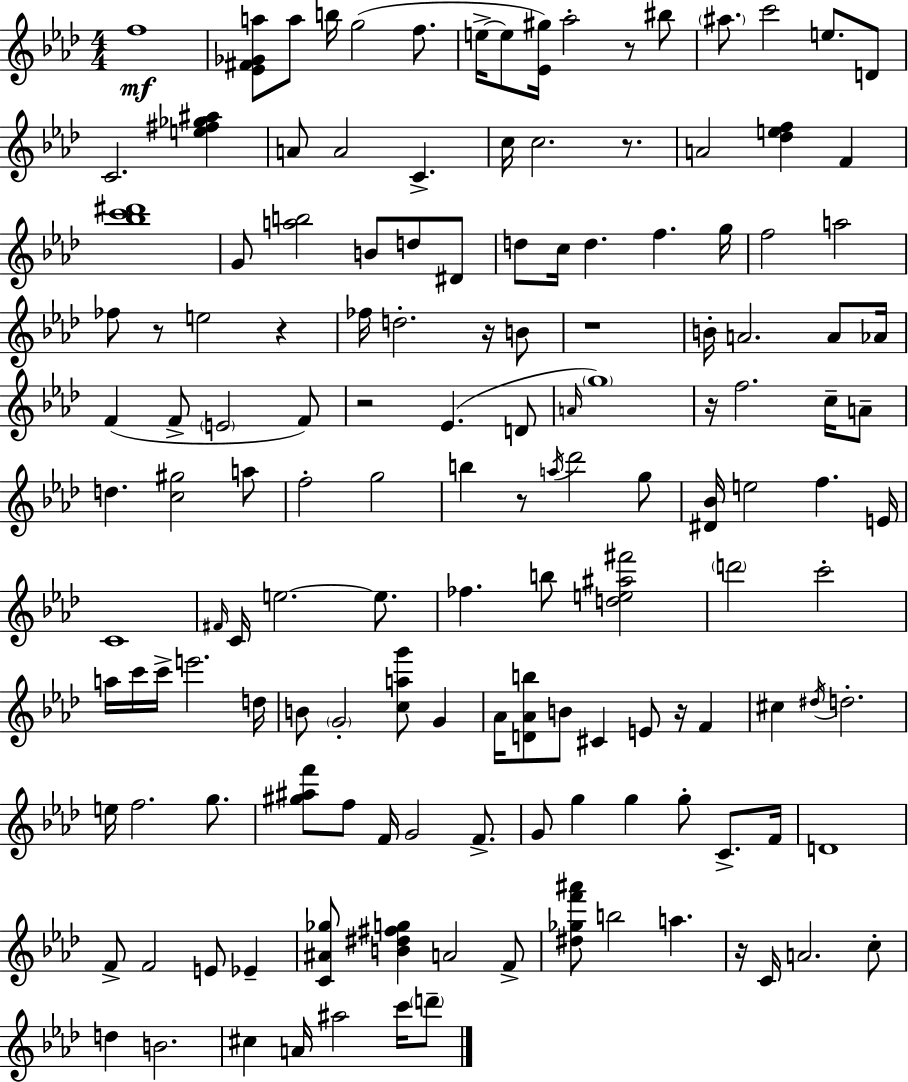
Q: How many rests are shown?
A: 11